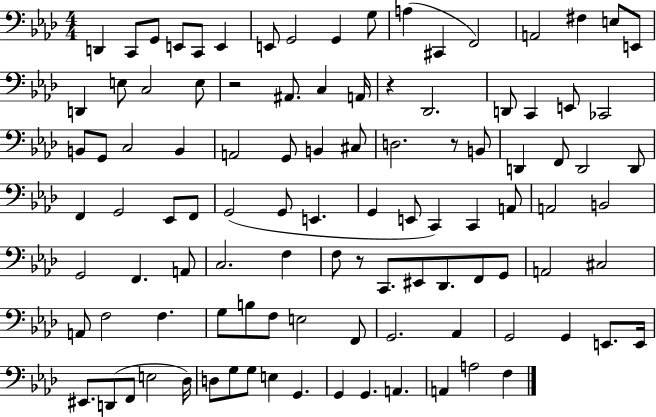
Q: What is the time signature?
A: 4/4